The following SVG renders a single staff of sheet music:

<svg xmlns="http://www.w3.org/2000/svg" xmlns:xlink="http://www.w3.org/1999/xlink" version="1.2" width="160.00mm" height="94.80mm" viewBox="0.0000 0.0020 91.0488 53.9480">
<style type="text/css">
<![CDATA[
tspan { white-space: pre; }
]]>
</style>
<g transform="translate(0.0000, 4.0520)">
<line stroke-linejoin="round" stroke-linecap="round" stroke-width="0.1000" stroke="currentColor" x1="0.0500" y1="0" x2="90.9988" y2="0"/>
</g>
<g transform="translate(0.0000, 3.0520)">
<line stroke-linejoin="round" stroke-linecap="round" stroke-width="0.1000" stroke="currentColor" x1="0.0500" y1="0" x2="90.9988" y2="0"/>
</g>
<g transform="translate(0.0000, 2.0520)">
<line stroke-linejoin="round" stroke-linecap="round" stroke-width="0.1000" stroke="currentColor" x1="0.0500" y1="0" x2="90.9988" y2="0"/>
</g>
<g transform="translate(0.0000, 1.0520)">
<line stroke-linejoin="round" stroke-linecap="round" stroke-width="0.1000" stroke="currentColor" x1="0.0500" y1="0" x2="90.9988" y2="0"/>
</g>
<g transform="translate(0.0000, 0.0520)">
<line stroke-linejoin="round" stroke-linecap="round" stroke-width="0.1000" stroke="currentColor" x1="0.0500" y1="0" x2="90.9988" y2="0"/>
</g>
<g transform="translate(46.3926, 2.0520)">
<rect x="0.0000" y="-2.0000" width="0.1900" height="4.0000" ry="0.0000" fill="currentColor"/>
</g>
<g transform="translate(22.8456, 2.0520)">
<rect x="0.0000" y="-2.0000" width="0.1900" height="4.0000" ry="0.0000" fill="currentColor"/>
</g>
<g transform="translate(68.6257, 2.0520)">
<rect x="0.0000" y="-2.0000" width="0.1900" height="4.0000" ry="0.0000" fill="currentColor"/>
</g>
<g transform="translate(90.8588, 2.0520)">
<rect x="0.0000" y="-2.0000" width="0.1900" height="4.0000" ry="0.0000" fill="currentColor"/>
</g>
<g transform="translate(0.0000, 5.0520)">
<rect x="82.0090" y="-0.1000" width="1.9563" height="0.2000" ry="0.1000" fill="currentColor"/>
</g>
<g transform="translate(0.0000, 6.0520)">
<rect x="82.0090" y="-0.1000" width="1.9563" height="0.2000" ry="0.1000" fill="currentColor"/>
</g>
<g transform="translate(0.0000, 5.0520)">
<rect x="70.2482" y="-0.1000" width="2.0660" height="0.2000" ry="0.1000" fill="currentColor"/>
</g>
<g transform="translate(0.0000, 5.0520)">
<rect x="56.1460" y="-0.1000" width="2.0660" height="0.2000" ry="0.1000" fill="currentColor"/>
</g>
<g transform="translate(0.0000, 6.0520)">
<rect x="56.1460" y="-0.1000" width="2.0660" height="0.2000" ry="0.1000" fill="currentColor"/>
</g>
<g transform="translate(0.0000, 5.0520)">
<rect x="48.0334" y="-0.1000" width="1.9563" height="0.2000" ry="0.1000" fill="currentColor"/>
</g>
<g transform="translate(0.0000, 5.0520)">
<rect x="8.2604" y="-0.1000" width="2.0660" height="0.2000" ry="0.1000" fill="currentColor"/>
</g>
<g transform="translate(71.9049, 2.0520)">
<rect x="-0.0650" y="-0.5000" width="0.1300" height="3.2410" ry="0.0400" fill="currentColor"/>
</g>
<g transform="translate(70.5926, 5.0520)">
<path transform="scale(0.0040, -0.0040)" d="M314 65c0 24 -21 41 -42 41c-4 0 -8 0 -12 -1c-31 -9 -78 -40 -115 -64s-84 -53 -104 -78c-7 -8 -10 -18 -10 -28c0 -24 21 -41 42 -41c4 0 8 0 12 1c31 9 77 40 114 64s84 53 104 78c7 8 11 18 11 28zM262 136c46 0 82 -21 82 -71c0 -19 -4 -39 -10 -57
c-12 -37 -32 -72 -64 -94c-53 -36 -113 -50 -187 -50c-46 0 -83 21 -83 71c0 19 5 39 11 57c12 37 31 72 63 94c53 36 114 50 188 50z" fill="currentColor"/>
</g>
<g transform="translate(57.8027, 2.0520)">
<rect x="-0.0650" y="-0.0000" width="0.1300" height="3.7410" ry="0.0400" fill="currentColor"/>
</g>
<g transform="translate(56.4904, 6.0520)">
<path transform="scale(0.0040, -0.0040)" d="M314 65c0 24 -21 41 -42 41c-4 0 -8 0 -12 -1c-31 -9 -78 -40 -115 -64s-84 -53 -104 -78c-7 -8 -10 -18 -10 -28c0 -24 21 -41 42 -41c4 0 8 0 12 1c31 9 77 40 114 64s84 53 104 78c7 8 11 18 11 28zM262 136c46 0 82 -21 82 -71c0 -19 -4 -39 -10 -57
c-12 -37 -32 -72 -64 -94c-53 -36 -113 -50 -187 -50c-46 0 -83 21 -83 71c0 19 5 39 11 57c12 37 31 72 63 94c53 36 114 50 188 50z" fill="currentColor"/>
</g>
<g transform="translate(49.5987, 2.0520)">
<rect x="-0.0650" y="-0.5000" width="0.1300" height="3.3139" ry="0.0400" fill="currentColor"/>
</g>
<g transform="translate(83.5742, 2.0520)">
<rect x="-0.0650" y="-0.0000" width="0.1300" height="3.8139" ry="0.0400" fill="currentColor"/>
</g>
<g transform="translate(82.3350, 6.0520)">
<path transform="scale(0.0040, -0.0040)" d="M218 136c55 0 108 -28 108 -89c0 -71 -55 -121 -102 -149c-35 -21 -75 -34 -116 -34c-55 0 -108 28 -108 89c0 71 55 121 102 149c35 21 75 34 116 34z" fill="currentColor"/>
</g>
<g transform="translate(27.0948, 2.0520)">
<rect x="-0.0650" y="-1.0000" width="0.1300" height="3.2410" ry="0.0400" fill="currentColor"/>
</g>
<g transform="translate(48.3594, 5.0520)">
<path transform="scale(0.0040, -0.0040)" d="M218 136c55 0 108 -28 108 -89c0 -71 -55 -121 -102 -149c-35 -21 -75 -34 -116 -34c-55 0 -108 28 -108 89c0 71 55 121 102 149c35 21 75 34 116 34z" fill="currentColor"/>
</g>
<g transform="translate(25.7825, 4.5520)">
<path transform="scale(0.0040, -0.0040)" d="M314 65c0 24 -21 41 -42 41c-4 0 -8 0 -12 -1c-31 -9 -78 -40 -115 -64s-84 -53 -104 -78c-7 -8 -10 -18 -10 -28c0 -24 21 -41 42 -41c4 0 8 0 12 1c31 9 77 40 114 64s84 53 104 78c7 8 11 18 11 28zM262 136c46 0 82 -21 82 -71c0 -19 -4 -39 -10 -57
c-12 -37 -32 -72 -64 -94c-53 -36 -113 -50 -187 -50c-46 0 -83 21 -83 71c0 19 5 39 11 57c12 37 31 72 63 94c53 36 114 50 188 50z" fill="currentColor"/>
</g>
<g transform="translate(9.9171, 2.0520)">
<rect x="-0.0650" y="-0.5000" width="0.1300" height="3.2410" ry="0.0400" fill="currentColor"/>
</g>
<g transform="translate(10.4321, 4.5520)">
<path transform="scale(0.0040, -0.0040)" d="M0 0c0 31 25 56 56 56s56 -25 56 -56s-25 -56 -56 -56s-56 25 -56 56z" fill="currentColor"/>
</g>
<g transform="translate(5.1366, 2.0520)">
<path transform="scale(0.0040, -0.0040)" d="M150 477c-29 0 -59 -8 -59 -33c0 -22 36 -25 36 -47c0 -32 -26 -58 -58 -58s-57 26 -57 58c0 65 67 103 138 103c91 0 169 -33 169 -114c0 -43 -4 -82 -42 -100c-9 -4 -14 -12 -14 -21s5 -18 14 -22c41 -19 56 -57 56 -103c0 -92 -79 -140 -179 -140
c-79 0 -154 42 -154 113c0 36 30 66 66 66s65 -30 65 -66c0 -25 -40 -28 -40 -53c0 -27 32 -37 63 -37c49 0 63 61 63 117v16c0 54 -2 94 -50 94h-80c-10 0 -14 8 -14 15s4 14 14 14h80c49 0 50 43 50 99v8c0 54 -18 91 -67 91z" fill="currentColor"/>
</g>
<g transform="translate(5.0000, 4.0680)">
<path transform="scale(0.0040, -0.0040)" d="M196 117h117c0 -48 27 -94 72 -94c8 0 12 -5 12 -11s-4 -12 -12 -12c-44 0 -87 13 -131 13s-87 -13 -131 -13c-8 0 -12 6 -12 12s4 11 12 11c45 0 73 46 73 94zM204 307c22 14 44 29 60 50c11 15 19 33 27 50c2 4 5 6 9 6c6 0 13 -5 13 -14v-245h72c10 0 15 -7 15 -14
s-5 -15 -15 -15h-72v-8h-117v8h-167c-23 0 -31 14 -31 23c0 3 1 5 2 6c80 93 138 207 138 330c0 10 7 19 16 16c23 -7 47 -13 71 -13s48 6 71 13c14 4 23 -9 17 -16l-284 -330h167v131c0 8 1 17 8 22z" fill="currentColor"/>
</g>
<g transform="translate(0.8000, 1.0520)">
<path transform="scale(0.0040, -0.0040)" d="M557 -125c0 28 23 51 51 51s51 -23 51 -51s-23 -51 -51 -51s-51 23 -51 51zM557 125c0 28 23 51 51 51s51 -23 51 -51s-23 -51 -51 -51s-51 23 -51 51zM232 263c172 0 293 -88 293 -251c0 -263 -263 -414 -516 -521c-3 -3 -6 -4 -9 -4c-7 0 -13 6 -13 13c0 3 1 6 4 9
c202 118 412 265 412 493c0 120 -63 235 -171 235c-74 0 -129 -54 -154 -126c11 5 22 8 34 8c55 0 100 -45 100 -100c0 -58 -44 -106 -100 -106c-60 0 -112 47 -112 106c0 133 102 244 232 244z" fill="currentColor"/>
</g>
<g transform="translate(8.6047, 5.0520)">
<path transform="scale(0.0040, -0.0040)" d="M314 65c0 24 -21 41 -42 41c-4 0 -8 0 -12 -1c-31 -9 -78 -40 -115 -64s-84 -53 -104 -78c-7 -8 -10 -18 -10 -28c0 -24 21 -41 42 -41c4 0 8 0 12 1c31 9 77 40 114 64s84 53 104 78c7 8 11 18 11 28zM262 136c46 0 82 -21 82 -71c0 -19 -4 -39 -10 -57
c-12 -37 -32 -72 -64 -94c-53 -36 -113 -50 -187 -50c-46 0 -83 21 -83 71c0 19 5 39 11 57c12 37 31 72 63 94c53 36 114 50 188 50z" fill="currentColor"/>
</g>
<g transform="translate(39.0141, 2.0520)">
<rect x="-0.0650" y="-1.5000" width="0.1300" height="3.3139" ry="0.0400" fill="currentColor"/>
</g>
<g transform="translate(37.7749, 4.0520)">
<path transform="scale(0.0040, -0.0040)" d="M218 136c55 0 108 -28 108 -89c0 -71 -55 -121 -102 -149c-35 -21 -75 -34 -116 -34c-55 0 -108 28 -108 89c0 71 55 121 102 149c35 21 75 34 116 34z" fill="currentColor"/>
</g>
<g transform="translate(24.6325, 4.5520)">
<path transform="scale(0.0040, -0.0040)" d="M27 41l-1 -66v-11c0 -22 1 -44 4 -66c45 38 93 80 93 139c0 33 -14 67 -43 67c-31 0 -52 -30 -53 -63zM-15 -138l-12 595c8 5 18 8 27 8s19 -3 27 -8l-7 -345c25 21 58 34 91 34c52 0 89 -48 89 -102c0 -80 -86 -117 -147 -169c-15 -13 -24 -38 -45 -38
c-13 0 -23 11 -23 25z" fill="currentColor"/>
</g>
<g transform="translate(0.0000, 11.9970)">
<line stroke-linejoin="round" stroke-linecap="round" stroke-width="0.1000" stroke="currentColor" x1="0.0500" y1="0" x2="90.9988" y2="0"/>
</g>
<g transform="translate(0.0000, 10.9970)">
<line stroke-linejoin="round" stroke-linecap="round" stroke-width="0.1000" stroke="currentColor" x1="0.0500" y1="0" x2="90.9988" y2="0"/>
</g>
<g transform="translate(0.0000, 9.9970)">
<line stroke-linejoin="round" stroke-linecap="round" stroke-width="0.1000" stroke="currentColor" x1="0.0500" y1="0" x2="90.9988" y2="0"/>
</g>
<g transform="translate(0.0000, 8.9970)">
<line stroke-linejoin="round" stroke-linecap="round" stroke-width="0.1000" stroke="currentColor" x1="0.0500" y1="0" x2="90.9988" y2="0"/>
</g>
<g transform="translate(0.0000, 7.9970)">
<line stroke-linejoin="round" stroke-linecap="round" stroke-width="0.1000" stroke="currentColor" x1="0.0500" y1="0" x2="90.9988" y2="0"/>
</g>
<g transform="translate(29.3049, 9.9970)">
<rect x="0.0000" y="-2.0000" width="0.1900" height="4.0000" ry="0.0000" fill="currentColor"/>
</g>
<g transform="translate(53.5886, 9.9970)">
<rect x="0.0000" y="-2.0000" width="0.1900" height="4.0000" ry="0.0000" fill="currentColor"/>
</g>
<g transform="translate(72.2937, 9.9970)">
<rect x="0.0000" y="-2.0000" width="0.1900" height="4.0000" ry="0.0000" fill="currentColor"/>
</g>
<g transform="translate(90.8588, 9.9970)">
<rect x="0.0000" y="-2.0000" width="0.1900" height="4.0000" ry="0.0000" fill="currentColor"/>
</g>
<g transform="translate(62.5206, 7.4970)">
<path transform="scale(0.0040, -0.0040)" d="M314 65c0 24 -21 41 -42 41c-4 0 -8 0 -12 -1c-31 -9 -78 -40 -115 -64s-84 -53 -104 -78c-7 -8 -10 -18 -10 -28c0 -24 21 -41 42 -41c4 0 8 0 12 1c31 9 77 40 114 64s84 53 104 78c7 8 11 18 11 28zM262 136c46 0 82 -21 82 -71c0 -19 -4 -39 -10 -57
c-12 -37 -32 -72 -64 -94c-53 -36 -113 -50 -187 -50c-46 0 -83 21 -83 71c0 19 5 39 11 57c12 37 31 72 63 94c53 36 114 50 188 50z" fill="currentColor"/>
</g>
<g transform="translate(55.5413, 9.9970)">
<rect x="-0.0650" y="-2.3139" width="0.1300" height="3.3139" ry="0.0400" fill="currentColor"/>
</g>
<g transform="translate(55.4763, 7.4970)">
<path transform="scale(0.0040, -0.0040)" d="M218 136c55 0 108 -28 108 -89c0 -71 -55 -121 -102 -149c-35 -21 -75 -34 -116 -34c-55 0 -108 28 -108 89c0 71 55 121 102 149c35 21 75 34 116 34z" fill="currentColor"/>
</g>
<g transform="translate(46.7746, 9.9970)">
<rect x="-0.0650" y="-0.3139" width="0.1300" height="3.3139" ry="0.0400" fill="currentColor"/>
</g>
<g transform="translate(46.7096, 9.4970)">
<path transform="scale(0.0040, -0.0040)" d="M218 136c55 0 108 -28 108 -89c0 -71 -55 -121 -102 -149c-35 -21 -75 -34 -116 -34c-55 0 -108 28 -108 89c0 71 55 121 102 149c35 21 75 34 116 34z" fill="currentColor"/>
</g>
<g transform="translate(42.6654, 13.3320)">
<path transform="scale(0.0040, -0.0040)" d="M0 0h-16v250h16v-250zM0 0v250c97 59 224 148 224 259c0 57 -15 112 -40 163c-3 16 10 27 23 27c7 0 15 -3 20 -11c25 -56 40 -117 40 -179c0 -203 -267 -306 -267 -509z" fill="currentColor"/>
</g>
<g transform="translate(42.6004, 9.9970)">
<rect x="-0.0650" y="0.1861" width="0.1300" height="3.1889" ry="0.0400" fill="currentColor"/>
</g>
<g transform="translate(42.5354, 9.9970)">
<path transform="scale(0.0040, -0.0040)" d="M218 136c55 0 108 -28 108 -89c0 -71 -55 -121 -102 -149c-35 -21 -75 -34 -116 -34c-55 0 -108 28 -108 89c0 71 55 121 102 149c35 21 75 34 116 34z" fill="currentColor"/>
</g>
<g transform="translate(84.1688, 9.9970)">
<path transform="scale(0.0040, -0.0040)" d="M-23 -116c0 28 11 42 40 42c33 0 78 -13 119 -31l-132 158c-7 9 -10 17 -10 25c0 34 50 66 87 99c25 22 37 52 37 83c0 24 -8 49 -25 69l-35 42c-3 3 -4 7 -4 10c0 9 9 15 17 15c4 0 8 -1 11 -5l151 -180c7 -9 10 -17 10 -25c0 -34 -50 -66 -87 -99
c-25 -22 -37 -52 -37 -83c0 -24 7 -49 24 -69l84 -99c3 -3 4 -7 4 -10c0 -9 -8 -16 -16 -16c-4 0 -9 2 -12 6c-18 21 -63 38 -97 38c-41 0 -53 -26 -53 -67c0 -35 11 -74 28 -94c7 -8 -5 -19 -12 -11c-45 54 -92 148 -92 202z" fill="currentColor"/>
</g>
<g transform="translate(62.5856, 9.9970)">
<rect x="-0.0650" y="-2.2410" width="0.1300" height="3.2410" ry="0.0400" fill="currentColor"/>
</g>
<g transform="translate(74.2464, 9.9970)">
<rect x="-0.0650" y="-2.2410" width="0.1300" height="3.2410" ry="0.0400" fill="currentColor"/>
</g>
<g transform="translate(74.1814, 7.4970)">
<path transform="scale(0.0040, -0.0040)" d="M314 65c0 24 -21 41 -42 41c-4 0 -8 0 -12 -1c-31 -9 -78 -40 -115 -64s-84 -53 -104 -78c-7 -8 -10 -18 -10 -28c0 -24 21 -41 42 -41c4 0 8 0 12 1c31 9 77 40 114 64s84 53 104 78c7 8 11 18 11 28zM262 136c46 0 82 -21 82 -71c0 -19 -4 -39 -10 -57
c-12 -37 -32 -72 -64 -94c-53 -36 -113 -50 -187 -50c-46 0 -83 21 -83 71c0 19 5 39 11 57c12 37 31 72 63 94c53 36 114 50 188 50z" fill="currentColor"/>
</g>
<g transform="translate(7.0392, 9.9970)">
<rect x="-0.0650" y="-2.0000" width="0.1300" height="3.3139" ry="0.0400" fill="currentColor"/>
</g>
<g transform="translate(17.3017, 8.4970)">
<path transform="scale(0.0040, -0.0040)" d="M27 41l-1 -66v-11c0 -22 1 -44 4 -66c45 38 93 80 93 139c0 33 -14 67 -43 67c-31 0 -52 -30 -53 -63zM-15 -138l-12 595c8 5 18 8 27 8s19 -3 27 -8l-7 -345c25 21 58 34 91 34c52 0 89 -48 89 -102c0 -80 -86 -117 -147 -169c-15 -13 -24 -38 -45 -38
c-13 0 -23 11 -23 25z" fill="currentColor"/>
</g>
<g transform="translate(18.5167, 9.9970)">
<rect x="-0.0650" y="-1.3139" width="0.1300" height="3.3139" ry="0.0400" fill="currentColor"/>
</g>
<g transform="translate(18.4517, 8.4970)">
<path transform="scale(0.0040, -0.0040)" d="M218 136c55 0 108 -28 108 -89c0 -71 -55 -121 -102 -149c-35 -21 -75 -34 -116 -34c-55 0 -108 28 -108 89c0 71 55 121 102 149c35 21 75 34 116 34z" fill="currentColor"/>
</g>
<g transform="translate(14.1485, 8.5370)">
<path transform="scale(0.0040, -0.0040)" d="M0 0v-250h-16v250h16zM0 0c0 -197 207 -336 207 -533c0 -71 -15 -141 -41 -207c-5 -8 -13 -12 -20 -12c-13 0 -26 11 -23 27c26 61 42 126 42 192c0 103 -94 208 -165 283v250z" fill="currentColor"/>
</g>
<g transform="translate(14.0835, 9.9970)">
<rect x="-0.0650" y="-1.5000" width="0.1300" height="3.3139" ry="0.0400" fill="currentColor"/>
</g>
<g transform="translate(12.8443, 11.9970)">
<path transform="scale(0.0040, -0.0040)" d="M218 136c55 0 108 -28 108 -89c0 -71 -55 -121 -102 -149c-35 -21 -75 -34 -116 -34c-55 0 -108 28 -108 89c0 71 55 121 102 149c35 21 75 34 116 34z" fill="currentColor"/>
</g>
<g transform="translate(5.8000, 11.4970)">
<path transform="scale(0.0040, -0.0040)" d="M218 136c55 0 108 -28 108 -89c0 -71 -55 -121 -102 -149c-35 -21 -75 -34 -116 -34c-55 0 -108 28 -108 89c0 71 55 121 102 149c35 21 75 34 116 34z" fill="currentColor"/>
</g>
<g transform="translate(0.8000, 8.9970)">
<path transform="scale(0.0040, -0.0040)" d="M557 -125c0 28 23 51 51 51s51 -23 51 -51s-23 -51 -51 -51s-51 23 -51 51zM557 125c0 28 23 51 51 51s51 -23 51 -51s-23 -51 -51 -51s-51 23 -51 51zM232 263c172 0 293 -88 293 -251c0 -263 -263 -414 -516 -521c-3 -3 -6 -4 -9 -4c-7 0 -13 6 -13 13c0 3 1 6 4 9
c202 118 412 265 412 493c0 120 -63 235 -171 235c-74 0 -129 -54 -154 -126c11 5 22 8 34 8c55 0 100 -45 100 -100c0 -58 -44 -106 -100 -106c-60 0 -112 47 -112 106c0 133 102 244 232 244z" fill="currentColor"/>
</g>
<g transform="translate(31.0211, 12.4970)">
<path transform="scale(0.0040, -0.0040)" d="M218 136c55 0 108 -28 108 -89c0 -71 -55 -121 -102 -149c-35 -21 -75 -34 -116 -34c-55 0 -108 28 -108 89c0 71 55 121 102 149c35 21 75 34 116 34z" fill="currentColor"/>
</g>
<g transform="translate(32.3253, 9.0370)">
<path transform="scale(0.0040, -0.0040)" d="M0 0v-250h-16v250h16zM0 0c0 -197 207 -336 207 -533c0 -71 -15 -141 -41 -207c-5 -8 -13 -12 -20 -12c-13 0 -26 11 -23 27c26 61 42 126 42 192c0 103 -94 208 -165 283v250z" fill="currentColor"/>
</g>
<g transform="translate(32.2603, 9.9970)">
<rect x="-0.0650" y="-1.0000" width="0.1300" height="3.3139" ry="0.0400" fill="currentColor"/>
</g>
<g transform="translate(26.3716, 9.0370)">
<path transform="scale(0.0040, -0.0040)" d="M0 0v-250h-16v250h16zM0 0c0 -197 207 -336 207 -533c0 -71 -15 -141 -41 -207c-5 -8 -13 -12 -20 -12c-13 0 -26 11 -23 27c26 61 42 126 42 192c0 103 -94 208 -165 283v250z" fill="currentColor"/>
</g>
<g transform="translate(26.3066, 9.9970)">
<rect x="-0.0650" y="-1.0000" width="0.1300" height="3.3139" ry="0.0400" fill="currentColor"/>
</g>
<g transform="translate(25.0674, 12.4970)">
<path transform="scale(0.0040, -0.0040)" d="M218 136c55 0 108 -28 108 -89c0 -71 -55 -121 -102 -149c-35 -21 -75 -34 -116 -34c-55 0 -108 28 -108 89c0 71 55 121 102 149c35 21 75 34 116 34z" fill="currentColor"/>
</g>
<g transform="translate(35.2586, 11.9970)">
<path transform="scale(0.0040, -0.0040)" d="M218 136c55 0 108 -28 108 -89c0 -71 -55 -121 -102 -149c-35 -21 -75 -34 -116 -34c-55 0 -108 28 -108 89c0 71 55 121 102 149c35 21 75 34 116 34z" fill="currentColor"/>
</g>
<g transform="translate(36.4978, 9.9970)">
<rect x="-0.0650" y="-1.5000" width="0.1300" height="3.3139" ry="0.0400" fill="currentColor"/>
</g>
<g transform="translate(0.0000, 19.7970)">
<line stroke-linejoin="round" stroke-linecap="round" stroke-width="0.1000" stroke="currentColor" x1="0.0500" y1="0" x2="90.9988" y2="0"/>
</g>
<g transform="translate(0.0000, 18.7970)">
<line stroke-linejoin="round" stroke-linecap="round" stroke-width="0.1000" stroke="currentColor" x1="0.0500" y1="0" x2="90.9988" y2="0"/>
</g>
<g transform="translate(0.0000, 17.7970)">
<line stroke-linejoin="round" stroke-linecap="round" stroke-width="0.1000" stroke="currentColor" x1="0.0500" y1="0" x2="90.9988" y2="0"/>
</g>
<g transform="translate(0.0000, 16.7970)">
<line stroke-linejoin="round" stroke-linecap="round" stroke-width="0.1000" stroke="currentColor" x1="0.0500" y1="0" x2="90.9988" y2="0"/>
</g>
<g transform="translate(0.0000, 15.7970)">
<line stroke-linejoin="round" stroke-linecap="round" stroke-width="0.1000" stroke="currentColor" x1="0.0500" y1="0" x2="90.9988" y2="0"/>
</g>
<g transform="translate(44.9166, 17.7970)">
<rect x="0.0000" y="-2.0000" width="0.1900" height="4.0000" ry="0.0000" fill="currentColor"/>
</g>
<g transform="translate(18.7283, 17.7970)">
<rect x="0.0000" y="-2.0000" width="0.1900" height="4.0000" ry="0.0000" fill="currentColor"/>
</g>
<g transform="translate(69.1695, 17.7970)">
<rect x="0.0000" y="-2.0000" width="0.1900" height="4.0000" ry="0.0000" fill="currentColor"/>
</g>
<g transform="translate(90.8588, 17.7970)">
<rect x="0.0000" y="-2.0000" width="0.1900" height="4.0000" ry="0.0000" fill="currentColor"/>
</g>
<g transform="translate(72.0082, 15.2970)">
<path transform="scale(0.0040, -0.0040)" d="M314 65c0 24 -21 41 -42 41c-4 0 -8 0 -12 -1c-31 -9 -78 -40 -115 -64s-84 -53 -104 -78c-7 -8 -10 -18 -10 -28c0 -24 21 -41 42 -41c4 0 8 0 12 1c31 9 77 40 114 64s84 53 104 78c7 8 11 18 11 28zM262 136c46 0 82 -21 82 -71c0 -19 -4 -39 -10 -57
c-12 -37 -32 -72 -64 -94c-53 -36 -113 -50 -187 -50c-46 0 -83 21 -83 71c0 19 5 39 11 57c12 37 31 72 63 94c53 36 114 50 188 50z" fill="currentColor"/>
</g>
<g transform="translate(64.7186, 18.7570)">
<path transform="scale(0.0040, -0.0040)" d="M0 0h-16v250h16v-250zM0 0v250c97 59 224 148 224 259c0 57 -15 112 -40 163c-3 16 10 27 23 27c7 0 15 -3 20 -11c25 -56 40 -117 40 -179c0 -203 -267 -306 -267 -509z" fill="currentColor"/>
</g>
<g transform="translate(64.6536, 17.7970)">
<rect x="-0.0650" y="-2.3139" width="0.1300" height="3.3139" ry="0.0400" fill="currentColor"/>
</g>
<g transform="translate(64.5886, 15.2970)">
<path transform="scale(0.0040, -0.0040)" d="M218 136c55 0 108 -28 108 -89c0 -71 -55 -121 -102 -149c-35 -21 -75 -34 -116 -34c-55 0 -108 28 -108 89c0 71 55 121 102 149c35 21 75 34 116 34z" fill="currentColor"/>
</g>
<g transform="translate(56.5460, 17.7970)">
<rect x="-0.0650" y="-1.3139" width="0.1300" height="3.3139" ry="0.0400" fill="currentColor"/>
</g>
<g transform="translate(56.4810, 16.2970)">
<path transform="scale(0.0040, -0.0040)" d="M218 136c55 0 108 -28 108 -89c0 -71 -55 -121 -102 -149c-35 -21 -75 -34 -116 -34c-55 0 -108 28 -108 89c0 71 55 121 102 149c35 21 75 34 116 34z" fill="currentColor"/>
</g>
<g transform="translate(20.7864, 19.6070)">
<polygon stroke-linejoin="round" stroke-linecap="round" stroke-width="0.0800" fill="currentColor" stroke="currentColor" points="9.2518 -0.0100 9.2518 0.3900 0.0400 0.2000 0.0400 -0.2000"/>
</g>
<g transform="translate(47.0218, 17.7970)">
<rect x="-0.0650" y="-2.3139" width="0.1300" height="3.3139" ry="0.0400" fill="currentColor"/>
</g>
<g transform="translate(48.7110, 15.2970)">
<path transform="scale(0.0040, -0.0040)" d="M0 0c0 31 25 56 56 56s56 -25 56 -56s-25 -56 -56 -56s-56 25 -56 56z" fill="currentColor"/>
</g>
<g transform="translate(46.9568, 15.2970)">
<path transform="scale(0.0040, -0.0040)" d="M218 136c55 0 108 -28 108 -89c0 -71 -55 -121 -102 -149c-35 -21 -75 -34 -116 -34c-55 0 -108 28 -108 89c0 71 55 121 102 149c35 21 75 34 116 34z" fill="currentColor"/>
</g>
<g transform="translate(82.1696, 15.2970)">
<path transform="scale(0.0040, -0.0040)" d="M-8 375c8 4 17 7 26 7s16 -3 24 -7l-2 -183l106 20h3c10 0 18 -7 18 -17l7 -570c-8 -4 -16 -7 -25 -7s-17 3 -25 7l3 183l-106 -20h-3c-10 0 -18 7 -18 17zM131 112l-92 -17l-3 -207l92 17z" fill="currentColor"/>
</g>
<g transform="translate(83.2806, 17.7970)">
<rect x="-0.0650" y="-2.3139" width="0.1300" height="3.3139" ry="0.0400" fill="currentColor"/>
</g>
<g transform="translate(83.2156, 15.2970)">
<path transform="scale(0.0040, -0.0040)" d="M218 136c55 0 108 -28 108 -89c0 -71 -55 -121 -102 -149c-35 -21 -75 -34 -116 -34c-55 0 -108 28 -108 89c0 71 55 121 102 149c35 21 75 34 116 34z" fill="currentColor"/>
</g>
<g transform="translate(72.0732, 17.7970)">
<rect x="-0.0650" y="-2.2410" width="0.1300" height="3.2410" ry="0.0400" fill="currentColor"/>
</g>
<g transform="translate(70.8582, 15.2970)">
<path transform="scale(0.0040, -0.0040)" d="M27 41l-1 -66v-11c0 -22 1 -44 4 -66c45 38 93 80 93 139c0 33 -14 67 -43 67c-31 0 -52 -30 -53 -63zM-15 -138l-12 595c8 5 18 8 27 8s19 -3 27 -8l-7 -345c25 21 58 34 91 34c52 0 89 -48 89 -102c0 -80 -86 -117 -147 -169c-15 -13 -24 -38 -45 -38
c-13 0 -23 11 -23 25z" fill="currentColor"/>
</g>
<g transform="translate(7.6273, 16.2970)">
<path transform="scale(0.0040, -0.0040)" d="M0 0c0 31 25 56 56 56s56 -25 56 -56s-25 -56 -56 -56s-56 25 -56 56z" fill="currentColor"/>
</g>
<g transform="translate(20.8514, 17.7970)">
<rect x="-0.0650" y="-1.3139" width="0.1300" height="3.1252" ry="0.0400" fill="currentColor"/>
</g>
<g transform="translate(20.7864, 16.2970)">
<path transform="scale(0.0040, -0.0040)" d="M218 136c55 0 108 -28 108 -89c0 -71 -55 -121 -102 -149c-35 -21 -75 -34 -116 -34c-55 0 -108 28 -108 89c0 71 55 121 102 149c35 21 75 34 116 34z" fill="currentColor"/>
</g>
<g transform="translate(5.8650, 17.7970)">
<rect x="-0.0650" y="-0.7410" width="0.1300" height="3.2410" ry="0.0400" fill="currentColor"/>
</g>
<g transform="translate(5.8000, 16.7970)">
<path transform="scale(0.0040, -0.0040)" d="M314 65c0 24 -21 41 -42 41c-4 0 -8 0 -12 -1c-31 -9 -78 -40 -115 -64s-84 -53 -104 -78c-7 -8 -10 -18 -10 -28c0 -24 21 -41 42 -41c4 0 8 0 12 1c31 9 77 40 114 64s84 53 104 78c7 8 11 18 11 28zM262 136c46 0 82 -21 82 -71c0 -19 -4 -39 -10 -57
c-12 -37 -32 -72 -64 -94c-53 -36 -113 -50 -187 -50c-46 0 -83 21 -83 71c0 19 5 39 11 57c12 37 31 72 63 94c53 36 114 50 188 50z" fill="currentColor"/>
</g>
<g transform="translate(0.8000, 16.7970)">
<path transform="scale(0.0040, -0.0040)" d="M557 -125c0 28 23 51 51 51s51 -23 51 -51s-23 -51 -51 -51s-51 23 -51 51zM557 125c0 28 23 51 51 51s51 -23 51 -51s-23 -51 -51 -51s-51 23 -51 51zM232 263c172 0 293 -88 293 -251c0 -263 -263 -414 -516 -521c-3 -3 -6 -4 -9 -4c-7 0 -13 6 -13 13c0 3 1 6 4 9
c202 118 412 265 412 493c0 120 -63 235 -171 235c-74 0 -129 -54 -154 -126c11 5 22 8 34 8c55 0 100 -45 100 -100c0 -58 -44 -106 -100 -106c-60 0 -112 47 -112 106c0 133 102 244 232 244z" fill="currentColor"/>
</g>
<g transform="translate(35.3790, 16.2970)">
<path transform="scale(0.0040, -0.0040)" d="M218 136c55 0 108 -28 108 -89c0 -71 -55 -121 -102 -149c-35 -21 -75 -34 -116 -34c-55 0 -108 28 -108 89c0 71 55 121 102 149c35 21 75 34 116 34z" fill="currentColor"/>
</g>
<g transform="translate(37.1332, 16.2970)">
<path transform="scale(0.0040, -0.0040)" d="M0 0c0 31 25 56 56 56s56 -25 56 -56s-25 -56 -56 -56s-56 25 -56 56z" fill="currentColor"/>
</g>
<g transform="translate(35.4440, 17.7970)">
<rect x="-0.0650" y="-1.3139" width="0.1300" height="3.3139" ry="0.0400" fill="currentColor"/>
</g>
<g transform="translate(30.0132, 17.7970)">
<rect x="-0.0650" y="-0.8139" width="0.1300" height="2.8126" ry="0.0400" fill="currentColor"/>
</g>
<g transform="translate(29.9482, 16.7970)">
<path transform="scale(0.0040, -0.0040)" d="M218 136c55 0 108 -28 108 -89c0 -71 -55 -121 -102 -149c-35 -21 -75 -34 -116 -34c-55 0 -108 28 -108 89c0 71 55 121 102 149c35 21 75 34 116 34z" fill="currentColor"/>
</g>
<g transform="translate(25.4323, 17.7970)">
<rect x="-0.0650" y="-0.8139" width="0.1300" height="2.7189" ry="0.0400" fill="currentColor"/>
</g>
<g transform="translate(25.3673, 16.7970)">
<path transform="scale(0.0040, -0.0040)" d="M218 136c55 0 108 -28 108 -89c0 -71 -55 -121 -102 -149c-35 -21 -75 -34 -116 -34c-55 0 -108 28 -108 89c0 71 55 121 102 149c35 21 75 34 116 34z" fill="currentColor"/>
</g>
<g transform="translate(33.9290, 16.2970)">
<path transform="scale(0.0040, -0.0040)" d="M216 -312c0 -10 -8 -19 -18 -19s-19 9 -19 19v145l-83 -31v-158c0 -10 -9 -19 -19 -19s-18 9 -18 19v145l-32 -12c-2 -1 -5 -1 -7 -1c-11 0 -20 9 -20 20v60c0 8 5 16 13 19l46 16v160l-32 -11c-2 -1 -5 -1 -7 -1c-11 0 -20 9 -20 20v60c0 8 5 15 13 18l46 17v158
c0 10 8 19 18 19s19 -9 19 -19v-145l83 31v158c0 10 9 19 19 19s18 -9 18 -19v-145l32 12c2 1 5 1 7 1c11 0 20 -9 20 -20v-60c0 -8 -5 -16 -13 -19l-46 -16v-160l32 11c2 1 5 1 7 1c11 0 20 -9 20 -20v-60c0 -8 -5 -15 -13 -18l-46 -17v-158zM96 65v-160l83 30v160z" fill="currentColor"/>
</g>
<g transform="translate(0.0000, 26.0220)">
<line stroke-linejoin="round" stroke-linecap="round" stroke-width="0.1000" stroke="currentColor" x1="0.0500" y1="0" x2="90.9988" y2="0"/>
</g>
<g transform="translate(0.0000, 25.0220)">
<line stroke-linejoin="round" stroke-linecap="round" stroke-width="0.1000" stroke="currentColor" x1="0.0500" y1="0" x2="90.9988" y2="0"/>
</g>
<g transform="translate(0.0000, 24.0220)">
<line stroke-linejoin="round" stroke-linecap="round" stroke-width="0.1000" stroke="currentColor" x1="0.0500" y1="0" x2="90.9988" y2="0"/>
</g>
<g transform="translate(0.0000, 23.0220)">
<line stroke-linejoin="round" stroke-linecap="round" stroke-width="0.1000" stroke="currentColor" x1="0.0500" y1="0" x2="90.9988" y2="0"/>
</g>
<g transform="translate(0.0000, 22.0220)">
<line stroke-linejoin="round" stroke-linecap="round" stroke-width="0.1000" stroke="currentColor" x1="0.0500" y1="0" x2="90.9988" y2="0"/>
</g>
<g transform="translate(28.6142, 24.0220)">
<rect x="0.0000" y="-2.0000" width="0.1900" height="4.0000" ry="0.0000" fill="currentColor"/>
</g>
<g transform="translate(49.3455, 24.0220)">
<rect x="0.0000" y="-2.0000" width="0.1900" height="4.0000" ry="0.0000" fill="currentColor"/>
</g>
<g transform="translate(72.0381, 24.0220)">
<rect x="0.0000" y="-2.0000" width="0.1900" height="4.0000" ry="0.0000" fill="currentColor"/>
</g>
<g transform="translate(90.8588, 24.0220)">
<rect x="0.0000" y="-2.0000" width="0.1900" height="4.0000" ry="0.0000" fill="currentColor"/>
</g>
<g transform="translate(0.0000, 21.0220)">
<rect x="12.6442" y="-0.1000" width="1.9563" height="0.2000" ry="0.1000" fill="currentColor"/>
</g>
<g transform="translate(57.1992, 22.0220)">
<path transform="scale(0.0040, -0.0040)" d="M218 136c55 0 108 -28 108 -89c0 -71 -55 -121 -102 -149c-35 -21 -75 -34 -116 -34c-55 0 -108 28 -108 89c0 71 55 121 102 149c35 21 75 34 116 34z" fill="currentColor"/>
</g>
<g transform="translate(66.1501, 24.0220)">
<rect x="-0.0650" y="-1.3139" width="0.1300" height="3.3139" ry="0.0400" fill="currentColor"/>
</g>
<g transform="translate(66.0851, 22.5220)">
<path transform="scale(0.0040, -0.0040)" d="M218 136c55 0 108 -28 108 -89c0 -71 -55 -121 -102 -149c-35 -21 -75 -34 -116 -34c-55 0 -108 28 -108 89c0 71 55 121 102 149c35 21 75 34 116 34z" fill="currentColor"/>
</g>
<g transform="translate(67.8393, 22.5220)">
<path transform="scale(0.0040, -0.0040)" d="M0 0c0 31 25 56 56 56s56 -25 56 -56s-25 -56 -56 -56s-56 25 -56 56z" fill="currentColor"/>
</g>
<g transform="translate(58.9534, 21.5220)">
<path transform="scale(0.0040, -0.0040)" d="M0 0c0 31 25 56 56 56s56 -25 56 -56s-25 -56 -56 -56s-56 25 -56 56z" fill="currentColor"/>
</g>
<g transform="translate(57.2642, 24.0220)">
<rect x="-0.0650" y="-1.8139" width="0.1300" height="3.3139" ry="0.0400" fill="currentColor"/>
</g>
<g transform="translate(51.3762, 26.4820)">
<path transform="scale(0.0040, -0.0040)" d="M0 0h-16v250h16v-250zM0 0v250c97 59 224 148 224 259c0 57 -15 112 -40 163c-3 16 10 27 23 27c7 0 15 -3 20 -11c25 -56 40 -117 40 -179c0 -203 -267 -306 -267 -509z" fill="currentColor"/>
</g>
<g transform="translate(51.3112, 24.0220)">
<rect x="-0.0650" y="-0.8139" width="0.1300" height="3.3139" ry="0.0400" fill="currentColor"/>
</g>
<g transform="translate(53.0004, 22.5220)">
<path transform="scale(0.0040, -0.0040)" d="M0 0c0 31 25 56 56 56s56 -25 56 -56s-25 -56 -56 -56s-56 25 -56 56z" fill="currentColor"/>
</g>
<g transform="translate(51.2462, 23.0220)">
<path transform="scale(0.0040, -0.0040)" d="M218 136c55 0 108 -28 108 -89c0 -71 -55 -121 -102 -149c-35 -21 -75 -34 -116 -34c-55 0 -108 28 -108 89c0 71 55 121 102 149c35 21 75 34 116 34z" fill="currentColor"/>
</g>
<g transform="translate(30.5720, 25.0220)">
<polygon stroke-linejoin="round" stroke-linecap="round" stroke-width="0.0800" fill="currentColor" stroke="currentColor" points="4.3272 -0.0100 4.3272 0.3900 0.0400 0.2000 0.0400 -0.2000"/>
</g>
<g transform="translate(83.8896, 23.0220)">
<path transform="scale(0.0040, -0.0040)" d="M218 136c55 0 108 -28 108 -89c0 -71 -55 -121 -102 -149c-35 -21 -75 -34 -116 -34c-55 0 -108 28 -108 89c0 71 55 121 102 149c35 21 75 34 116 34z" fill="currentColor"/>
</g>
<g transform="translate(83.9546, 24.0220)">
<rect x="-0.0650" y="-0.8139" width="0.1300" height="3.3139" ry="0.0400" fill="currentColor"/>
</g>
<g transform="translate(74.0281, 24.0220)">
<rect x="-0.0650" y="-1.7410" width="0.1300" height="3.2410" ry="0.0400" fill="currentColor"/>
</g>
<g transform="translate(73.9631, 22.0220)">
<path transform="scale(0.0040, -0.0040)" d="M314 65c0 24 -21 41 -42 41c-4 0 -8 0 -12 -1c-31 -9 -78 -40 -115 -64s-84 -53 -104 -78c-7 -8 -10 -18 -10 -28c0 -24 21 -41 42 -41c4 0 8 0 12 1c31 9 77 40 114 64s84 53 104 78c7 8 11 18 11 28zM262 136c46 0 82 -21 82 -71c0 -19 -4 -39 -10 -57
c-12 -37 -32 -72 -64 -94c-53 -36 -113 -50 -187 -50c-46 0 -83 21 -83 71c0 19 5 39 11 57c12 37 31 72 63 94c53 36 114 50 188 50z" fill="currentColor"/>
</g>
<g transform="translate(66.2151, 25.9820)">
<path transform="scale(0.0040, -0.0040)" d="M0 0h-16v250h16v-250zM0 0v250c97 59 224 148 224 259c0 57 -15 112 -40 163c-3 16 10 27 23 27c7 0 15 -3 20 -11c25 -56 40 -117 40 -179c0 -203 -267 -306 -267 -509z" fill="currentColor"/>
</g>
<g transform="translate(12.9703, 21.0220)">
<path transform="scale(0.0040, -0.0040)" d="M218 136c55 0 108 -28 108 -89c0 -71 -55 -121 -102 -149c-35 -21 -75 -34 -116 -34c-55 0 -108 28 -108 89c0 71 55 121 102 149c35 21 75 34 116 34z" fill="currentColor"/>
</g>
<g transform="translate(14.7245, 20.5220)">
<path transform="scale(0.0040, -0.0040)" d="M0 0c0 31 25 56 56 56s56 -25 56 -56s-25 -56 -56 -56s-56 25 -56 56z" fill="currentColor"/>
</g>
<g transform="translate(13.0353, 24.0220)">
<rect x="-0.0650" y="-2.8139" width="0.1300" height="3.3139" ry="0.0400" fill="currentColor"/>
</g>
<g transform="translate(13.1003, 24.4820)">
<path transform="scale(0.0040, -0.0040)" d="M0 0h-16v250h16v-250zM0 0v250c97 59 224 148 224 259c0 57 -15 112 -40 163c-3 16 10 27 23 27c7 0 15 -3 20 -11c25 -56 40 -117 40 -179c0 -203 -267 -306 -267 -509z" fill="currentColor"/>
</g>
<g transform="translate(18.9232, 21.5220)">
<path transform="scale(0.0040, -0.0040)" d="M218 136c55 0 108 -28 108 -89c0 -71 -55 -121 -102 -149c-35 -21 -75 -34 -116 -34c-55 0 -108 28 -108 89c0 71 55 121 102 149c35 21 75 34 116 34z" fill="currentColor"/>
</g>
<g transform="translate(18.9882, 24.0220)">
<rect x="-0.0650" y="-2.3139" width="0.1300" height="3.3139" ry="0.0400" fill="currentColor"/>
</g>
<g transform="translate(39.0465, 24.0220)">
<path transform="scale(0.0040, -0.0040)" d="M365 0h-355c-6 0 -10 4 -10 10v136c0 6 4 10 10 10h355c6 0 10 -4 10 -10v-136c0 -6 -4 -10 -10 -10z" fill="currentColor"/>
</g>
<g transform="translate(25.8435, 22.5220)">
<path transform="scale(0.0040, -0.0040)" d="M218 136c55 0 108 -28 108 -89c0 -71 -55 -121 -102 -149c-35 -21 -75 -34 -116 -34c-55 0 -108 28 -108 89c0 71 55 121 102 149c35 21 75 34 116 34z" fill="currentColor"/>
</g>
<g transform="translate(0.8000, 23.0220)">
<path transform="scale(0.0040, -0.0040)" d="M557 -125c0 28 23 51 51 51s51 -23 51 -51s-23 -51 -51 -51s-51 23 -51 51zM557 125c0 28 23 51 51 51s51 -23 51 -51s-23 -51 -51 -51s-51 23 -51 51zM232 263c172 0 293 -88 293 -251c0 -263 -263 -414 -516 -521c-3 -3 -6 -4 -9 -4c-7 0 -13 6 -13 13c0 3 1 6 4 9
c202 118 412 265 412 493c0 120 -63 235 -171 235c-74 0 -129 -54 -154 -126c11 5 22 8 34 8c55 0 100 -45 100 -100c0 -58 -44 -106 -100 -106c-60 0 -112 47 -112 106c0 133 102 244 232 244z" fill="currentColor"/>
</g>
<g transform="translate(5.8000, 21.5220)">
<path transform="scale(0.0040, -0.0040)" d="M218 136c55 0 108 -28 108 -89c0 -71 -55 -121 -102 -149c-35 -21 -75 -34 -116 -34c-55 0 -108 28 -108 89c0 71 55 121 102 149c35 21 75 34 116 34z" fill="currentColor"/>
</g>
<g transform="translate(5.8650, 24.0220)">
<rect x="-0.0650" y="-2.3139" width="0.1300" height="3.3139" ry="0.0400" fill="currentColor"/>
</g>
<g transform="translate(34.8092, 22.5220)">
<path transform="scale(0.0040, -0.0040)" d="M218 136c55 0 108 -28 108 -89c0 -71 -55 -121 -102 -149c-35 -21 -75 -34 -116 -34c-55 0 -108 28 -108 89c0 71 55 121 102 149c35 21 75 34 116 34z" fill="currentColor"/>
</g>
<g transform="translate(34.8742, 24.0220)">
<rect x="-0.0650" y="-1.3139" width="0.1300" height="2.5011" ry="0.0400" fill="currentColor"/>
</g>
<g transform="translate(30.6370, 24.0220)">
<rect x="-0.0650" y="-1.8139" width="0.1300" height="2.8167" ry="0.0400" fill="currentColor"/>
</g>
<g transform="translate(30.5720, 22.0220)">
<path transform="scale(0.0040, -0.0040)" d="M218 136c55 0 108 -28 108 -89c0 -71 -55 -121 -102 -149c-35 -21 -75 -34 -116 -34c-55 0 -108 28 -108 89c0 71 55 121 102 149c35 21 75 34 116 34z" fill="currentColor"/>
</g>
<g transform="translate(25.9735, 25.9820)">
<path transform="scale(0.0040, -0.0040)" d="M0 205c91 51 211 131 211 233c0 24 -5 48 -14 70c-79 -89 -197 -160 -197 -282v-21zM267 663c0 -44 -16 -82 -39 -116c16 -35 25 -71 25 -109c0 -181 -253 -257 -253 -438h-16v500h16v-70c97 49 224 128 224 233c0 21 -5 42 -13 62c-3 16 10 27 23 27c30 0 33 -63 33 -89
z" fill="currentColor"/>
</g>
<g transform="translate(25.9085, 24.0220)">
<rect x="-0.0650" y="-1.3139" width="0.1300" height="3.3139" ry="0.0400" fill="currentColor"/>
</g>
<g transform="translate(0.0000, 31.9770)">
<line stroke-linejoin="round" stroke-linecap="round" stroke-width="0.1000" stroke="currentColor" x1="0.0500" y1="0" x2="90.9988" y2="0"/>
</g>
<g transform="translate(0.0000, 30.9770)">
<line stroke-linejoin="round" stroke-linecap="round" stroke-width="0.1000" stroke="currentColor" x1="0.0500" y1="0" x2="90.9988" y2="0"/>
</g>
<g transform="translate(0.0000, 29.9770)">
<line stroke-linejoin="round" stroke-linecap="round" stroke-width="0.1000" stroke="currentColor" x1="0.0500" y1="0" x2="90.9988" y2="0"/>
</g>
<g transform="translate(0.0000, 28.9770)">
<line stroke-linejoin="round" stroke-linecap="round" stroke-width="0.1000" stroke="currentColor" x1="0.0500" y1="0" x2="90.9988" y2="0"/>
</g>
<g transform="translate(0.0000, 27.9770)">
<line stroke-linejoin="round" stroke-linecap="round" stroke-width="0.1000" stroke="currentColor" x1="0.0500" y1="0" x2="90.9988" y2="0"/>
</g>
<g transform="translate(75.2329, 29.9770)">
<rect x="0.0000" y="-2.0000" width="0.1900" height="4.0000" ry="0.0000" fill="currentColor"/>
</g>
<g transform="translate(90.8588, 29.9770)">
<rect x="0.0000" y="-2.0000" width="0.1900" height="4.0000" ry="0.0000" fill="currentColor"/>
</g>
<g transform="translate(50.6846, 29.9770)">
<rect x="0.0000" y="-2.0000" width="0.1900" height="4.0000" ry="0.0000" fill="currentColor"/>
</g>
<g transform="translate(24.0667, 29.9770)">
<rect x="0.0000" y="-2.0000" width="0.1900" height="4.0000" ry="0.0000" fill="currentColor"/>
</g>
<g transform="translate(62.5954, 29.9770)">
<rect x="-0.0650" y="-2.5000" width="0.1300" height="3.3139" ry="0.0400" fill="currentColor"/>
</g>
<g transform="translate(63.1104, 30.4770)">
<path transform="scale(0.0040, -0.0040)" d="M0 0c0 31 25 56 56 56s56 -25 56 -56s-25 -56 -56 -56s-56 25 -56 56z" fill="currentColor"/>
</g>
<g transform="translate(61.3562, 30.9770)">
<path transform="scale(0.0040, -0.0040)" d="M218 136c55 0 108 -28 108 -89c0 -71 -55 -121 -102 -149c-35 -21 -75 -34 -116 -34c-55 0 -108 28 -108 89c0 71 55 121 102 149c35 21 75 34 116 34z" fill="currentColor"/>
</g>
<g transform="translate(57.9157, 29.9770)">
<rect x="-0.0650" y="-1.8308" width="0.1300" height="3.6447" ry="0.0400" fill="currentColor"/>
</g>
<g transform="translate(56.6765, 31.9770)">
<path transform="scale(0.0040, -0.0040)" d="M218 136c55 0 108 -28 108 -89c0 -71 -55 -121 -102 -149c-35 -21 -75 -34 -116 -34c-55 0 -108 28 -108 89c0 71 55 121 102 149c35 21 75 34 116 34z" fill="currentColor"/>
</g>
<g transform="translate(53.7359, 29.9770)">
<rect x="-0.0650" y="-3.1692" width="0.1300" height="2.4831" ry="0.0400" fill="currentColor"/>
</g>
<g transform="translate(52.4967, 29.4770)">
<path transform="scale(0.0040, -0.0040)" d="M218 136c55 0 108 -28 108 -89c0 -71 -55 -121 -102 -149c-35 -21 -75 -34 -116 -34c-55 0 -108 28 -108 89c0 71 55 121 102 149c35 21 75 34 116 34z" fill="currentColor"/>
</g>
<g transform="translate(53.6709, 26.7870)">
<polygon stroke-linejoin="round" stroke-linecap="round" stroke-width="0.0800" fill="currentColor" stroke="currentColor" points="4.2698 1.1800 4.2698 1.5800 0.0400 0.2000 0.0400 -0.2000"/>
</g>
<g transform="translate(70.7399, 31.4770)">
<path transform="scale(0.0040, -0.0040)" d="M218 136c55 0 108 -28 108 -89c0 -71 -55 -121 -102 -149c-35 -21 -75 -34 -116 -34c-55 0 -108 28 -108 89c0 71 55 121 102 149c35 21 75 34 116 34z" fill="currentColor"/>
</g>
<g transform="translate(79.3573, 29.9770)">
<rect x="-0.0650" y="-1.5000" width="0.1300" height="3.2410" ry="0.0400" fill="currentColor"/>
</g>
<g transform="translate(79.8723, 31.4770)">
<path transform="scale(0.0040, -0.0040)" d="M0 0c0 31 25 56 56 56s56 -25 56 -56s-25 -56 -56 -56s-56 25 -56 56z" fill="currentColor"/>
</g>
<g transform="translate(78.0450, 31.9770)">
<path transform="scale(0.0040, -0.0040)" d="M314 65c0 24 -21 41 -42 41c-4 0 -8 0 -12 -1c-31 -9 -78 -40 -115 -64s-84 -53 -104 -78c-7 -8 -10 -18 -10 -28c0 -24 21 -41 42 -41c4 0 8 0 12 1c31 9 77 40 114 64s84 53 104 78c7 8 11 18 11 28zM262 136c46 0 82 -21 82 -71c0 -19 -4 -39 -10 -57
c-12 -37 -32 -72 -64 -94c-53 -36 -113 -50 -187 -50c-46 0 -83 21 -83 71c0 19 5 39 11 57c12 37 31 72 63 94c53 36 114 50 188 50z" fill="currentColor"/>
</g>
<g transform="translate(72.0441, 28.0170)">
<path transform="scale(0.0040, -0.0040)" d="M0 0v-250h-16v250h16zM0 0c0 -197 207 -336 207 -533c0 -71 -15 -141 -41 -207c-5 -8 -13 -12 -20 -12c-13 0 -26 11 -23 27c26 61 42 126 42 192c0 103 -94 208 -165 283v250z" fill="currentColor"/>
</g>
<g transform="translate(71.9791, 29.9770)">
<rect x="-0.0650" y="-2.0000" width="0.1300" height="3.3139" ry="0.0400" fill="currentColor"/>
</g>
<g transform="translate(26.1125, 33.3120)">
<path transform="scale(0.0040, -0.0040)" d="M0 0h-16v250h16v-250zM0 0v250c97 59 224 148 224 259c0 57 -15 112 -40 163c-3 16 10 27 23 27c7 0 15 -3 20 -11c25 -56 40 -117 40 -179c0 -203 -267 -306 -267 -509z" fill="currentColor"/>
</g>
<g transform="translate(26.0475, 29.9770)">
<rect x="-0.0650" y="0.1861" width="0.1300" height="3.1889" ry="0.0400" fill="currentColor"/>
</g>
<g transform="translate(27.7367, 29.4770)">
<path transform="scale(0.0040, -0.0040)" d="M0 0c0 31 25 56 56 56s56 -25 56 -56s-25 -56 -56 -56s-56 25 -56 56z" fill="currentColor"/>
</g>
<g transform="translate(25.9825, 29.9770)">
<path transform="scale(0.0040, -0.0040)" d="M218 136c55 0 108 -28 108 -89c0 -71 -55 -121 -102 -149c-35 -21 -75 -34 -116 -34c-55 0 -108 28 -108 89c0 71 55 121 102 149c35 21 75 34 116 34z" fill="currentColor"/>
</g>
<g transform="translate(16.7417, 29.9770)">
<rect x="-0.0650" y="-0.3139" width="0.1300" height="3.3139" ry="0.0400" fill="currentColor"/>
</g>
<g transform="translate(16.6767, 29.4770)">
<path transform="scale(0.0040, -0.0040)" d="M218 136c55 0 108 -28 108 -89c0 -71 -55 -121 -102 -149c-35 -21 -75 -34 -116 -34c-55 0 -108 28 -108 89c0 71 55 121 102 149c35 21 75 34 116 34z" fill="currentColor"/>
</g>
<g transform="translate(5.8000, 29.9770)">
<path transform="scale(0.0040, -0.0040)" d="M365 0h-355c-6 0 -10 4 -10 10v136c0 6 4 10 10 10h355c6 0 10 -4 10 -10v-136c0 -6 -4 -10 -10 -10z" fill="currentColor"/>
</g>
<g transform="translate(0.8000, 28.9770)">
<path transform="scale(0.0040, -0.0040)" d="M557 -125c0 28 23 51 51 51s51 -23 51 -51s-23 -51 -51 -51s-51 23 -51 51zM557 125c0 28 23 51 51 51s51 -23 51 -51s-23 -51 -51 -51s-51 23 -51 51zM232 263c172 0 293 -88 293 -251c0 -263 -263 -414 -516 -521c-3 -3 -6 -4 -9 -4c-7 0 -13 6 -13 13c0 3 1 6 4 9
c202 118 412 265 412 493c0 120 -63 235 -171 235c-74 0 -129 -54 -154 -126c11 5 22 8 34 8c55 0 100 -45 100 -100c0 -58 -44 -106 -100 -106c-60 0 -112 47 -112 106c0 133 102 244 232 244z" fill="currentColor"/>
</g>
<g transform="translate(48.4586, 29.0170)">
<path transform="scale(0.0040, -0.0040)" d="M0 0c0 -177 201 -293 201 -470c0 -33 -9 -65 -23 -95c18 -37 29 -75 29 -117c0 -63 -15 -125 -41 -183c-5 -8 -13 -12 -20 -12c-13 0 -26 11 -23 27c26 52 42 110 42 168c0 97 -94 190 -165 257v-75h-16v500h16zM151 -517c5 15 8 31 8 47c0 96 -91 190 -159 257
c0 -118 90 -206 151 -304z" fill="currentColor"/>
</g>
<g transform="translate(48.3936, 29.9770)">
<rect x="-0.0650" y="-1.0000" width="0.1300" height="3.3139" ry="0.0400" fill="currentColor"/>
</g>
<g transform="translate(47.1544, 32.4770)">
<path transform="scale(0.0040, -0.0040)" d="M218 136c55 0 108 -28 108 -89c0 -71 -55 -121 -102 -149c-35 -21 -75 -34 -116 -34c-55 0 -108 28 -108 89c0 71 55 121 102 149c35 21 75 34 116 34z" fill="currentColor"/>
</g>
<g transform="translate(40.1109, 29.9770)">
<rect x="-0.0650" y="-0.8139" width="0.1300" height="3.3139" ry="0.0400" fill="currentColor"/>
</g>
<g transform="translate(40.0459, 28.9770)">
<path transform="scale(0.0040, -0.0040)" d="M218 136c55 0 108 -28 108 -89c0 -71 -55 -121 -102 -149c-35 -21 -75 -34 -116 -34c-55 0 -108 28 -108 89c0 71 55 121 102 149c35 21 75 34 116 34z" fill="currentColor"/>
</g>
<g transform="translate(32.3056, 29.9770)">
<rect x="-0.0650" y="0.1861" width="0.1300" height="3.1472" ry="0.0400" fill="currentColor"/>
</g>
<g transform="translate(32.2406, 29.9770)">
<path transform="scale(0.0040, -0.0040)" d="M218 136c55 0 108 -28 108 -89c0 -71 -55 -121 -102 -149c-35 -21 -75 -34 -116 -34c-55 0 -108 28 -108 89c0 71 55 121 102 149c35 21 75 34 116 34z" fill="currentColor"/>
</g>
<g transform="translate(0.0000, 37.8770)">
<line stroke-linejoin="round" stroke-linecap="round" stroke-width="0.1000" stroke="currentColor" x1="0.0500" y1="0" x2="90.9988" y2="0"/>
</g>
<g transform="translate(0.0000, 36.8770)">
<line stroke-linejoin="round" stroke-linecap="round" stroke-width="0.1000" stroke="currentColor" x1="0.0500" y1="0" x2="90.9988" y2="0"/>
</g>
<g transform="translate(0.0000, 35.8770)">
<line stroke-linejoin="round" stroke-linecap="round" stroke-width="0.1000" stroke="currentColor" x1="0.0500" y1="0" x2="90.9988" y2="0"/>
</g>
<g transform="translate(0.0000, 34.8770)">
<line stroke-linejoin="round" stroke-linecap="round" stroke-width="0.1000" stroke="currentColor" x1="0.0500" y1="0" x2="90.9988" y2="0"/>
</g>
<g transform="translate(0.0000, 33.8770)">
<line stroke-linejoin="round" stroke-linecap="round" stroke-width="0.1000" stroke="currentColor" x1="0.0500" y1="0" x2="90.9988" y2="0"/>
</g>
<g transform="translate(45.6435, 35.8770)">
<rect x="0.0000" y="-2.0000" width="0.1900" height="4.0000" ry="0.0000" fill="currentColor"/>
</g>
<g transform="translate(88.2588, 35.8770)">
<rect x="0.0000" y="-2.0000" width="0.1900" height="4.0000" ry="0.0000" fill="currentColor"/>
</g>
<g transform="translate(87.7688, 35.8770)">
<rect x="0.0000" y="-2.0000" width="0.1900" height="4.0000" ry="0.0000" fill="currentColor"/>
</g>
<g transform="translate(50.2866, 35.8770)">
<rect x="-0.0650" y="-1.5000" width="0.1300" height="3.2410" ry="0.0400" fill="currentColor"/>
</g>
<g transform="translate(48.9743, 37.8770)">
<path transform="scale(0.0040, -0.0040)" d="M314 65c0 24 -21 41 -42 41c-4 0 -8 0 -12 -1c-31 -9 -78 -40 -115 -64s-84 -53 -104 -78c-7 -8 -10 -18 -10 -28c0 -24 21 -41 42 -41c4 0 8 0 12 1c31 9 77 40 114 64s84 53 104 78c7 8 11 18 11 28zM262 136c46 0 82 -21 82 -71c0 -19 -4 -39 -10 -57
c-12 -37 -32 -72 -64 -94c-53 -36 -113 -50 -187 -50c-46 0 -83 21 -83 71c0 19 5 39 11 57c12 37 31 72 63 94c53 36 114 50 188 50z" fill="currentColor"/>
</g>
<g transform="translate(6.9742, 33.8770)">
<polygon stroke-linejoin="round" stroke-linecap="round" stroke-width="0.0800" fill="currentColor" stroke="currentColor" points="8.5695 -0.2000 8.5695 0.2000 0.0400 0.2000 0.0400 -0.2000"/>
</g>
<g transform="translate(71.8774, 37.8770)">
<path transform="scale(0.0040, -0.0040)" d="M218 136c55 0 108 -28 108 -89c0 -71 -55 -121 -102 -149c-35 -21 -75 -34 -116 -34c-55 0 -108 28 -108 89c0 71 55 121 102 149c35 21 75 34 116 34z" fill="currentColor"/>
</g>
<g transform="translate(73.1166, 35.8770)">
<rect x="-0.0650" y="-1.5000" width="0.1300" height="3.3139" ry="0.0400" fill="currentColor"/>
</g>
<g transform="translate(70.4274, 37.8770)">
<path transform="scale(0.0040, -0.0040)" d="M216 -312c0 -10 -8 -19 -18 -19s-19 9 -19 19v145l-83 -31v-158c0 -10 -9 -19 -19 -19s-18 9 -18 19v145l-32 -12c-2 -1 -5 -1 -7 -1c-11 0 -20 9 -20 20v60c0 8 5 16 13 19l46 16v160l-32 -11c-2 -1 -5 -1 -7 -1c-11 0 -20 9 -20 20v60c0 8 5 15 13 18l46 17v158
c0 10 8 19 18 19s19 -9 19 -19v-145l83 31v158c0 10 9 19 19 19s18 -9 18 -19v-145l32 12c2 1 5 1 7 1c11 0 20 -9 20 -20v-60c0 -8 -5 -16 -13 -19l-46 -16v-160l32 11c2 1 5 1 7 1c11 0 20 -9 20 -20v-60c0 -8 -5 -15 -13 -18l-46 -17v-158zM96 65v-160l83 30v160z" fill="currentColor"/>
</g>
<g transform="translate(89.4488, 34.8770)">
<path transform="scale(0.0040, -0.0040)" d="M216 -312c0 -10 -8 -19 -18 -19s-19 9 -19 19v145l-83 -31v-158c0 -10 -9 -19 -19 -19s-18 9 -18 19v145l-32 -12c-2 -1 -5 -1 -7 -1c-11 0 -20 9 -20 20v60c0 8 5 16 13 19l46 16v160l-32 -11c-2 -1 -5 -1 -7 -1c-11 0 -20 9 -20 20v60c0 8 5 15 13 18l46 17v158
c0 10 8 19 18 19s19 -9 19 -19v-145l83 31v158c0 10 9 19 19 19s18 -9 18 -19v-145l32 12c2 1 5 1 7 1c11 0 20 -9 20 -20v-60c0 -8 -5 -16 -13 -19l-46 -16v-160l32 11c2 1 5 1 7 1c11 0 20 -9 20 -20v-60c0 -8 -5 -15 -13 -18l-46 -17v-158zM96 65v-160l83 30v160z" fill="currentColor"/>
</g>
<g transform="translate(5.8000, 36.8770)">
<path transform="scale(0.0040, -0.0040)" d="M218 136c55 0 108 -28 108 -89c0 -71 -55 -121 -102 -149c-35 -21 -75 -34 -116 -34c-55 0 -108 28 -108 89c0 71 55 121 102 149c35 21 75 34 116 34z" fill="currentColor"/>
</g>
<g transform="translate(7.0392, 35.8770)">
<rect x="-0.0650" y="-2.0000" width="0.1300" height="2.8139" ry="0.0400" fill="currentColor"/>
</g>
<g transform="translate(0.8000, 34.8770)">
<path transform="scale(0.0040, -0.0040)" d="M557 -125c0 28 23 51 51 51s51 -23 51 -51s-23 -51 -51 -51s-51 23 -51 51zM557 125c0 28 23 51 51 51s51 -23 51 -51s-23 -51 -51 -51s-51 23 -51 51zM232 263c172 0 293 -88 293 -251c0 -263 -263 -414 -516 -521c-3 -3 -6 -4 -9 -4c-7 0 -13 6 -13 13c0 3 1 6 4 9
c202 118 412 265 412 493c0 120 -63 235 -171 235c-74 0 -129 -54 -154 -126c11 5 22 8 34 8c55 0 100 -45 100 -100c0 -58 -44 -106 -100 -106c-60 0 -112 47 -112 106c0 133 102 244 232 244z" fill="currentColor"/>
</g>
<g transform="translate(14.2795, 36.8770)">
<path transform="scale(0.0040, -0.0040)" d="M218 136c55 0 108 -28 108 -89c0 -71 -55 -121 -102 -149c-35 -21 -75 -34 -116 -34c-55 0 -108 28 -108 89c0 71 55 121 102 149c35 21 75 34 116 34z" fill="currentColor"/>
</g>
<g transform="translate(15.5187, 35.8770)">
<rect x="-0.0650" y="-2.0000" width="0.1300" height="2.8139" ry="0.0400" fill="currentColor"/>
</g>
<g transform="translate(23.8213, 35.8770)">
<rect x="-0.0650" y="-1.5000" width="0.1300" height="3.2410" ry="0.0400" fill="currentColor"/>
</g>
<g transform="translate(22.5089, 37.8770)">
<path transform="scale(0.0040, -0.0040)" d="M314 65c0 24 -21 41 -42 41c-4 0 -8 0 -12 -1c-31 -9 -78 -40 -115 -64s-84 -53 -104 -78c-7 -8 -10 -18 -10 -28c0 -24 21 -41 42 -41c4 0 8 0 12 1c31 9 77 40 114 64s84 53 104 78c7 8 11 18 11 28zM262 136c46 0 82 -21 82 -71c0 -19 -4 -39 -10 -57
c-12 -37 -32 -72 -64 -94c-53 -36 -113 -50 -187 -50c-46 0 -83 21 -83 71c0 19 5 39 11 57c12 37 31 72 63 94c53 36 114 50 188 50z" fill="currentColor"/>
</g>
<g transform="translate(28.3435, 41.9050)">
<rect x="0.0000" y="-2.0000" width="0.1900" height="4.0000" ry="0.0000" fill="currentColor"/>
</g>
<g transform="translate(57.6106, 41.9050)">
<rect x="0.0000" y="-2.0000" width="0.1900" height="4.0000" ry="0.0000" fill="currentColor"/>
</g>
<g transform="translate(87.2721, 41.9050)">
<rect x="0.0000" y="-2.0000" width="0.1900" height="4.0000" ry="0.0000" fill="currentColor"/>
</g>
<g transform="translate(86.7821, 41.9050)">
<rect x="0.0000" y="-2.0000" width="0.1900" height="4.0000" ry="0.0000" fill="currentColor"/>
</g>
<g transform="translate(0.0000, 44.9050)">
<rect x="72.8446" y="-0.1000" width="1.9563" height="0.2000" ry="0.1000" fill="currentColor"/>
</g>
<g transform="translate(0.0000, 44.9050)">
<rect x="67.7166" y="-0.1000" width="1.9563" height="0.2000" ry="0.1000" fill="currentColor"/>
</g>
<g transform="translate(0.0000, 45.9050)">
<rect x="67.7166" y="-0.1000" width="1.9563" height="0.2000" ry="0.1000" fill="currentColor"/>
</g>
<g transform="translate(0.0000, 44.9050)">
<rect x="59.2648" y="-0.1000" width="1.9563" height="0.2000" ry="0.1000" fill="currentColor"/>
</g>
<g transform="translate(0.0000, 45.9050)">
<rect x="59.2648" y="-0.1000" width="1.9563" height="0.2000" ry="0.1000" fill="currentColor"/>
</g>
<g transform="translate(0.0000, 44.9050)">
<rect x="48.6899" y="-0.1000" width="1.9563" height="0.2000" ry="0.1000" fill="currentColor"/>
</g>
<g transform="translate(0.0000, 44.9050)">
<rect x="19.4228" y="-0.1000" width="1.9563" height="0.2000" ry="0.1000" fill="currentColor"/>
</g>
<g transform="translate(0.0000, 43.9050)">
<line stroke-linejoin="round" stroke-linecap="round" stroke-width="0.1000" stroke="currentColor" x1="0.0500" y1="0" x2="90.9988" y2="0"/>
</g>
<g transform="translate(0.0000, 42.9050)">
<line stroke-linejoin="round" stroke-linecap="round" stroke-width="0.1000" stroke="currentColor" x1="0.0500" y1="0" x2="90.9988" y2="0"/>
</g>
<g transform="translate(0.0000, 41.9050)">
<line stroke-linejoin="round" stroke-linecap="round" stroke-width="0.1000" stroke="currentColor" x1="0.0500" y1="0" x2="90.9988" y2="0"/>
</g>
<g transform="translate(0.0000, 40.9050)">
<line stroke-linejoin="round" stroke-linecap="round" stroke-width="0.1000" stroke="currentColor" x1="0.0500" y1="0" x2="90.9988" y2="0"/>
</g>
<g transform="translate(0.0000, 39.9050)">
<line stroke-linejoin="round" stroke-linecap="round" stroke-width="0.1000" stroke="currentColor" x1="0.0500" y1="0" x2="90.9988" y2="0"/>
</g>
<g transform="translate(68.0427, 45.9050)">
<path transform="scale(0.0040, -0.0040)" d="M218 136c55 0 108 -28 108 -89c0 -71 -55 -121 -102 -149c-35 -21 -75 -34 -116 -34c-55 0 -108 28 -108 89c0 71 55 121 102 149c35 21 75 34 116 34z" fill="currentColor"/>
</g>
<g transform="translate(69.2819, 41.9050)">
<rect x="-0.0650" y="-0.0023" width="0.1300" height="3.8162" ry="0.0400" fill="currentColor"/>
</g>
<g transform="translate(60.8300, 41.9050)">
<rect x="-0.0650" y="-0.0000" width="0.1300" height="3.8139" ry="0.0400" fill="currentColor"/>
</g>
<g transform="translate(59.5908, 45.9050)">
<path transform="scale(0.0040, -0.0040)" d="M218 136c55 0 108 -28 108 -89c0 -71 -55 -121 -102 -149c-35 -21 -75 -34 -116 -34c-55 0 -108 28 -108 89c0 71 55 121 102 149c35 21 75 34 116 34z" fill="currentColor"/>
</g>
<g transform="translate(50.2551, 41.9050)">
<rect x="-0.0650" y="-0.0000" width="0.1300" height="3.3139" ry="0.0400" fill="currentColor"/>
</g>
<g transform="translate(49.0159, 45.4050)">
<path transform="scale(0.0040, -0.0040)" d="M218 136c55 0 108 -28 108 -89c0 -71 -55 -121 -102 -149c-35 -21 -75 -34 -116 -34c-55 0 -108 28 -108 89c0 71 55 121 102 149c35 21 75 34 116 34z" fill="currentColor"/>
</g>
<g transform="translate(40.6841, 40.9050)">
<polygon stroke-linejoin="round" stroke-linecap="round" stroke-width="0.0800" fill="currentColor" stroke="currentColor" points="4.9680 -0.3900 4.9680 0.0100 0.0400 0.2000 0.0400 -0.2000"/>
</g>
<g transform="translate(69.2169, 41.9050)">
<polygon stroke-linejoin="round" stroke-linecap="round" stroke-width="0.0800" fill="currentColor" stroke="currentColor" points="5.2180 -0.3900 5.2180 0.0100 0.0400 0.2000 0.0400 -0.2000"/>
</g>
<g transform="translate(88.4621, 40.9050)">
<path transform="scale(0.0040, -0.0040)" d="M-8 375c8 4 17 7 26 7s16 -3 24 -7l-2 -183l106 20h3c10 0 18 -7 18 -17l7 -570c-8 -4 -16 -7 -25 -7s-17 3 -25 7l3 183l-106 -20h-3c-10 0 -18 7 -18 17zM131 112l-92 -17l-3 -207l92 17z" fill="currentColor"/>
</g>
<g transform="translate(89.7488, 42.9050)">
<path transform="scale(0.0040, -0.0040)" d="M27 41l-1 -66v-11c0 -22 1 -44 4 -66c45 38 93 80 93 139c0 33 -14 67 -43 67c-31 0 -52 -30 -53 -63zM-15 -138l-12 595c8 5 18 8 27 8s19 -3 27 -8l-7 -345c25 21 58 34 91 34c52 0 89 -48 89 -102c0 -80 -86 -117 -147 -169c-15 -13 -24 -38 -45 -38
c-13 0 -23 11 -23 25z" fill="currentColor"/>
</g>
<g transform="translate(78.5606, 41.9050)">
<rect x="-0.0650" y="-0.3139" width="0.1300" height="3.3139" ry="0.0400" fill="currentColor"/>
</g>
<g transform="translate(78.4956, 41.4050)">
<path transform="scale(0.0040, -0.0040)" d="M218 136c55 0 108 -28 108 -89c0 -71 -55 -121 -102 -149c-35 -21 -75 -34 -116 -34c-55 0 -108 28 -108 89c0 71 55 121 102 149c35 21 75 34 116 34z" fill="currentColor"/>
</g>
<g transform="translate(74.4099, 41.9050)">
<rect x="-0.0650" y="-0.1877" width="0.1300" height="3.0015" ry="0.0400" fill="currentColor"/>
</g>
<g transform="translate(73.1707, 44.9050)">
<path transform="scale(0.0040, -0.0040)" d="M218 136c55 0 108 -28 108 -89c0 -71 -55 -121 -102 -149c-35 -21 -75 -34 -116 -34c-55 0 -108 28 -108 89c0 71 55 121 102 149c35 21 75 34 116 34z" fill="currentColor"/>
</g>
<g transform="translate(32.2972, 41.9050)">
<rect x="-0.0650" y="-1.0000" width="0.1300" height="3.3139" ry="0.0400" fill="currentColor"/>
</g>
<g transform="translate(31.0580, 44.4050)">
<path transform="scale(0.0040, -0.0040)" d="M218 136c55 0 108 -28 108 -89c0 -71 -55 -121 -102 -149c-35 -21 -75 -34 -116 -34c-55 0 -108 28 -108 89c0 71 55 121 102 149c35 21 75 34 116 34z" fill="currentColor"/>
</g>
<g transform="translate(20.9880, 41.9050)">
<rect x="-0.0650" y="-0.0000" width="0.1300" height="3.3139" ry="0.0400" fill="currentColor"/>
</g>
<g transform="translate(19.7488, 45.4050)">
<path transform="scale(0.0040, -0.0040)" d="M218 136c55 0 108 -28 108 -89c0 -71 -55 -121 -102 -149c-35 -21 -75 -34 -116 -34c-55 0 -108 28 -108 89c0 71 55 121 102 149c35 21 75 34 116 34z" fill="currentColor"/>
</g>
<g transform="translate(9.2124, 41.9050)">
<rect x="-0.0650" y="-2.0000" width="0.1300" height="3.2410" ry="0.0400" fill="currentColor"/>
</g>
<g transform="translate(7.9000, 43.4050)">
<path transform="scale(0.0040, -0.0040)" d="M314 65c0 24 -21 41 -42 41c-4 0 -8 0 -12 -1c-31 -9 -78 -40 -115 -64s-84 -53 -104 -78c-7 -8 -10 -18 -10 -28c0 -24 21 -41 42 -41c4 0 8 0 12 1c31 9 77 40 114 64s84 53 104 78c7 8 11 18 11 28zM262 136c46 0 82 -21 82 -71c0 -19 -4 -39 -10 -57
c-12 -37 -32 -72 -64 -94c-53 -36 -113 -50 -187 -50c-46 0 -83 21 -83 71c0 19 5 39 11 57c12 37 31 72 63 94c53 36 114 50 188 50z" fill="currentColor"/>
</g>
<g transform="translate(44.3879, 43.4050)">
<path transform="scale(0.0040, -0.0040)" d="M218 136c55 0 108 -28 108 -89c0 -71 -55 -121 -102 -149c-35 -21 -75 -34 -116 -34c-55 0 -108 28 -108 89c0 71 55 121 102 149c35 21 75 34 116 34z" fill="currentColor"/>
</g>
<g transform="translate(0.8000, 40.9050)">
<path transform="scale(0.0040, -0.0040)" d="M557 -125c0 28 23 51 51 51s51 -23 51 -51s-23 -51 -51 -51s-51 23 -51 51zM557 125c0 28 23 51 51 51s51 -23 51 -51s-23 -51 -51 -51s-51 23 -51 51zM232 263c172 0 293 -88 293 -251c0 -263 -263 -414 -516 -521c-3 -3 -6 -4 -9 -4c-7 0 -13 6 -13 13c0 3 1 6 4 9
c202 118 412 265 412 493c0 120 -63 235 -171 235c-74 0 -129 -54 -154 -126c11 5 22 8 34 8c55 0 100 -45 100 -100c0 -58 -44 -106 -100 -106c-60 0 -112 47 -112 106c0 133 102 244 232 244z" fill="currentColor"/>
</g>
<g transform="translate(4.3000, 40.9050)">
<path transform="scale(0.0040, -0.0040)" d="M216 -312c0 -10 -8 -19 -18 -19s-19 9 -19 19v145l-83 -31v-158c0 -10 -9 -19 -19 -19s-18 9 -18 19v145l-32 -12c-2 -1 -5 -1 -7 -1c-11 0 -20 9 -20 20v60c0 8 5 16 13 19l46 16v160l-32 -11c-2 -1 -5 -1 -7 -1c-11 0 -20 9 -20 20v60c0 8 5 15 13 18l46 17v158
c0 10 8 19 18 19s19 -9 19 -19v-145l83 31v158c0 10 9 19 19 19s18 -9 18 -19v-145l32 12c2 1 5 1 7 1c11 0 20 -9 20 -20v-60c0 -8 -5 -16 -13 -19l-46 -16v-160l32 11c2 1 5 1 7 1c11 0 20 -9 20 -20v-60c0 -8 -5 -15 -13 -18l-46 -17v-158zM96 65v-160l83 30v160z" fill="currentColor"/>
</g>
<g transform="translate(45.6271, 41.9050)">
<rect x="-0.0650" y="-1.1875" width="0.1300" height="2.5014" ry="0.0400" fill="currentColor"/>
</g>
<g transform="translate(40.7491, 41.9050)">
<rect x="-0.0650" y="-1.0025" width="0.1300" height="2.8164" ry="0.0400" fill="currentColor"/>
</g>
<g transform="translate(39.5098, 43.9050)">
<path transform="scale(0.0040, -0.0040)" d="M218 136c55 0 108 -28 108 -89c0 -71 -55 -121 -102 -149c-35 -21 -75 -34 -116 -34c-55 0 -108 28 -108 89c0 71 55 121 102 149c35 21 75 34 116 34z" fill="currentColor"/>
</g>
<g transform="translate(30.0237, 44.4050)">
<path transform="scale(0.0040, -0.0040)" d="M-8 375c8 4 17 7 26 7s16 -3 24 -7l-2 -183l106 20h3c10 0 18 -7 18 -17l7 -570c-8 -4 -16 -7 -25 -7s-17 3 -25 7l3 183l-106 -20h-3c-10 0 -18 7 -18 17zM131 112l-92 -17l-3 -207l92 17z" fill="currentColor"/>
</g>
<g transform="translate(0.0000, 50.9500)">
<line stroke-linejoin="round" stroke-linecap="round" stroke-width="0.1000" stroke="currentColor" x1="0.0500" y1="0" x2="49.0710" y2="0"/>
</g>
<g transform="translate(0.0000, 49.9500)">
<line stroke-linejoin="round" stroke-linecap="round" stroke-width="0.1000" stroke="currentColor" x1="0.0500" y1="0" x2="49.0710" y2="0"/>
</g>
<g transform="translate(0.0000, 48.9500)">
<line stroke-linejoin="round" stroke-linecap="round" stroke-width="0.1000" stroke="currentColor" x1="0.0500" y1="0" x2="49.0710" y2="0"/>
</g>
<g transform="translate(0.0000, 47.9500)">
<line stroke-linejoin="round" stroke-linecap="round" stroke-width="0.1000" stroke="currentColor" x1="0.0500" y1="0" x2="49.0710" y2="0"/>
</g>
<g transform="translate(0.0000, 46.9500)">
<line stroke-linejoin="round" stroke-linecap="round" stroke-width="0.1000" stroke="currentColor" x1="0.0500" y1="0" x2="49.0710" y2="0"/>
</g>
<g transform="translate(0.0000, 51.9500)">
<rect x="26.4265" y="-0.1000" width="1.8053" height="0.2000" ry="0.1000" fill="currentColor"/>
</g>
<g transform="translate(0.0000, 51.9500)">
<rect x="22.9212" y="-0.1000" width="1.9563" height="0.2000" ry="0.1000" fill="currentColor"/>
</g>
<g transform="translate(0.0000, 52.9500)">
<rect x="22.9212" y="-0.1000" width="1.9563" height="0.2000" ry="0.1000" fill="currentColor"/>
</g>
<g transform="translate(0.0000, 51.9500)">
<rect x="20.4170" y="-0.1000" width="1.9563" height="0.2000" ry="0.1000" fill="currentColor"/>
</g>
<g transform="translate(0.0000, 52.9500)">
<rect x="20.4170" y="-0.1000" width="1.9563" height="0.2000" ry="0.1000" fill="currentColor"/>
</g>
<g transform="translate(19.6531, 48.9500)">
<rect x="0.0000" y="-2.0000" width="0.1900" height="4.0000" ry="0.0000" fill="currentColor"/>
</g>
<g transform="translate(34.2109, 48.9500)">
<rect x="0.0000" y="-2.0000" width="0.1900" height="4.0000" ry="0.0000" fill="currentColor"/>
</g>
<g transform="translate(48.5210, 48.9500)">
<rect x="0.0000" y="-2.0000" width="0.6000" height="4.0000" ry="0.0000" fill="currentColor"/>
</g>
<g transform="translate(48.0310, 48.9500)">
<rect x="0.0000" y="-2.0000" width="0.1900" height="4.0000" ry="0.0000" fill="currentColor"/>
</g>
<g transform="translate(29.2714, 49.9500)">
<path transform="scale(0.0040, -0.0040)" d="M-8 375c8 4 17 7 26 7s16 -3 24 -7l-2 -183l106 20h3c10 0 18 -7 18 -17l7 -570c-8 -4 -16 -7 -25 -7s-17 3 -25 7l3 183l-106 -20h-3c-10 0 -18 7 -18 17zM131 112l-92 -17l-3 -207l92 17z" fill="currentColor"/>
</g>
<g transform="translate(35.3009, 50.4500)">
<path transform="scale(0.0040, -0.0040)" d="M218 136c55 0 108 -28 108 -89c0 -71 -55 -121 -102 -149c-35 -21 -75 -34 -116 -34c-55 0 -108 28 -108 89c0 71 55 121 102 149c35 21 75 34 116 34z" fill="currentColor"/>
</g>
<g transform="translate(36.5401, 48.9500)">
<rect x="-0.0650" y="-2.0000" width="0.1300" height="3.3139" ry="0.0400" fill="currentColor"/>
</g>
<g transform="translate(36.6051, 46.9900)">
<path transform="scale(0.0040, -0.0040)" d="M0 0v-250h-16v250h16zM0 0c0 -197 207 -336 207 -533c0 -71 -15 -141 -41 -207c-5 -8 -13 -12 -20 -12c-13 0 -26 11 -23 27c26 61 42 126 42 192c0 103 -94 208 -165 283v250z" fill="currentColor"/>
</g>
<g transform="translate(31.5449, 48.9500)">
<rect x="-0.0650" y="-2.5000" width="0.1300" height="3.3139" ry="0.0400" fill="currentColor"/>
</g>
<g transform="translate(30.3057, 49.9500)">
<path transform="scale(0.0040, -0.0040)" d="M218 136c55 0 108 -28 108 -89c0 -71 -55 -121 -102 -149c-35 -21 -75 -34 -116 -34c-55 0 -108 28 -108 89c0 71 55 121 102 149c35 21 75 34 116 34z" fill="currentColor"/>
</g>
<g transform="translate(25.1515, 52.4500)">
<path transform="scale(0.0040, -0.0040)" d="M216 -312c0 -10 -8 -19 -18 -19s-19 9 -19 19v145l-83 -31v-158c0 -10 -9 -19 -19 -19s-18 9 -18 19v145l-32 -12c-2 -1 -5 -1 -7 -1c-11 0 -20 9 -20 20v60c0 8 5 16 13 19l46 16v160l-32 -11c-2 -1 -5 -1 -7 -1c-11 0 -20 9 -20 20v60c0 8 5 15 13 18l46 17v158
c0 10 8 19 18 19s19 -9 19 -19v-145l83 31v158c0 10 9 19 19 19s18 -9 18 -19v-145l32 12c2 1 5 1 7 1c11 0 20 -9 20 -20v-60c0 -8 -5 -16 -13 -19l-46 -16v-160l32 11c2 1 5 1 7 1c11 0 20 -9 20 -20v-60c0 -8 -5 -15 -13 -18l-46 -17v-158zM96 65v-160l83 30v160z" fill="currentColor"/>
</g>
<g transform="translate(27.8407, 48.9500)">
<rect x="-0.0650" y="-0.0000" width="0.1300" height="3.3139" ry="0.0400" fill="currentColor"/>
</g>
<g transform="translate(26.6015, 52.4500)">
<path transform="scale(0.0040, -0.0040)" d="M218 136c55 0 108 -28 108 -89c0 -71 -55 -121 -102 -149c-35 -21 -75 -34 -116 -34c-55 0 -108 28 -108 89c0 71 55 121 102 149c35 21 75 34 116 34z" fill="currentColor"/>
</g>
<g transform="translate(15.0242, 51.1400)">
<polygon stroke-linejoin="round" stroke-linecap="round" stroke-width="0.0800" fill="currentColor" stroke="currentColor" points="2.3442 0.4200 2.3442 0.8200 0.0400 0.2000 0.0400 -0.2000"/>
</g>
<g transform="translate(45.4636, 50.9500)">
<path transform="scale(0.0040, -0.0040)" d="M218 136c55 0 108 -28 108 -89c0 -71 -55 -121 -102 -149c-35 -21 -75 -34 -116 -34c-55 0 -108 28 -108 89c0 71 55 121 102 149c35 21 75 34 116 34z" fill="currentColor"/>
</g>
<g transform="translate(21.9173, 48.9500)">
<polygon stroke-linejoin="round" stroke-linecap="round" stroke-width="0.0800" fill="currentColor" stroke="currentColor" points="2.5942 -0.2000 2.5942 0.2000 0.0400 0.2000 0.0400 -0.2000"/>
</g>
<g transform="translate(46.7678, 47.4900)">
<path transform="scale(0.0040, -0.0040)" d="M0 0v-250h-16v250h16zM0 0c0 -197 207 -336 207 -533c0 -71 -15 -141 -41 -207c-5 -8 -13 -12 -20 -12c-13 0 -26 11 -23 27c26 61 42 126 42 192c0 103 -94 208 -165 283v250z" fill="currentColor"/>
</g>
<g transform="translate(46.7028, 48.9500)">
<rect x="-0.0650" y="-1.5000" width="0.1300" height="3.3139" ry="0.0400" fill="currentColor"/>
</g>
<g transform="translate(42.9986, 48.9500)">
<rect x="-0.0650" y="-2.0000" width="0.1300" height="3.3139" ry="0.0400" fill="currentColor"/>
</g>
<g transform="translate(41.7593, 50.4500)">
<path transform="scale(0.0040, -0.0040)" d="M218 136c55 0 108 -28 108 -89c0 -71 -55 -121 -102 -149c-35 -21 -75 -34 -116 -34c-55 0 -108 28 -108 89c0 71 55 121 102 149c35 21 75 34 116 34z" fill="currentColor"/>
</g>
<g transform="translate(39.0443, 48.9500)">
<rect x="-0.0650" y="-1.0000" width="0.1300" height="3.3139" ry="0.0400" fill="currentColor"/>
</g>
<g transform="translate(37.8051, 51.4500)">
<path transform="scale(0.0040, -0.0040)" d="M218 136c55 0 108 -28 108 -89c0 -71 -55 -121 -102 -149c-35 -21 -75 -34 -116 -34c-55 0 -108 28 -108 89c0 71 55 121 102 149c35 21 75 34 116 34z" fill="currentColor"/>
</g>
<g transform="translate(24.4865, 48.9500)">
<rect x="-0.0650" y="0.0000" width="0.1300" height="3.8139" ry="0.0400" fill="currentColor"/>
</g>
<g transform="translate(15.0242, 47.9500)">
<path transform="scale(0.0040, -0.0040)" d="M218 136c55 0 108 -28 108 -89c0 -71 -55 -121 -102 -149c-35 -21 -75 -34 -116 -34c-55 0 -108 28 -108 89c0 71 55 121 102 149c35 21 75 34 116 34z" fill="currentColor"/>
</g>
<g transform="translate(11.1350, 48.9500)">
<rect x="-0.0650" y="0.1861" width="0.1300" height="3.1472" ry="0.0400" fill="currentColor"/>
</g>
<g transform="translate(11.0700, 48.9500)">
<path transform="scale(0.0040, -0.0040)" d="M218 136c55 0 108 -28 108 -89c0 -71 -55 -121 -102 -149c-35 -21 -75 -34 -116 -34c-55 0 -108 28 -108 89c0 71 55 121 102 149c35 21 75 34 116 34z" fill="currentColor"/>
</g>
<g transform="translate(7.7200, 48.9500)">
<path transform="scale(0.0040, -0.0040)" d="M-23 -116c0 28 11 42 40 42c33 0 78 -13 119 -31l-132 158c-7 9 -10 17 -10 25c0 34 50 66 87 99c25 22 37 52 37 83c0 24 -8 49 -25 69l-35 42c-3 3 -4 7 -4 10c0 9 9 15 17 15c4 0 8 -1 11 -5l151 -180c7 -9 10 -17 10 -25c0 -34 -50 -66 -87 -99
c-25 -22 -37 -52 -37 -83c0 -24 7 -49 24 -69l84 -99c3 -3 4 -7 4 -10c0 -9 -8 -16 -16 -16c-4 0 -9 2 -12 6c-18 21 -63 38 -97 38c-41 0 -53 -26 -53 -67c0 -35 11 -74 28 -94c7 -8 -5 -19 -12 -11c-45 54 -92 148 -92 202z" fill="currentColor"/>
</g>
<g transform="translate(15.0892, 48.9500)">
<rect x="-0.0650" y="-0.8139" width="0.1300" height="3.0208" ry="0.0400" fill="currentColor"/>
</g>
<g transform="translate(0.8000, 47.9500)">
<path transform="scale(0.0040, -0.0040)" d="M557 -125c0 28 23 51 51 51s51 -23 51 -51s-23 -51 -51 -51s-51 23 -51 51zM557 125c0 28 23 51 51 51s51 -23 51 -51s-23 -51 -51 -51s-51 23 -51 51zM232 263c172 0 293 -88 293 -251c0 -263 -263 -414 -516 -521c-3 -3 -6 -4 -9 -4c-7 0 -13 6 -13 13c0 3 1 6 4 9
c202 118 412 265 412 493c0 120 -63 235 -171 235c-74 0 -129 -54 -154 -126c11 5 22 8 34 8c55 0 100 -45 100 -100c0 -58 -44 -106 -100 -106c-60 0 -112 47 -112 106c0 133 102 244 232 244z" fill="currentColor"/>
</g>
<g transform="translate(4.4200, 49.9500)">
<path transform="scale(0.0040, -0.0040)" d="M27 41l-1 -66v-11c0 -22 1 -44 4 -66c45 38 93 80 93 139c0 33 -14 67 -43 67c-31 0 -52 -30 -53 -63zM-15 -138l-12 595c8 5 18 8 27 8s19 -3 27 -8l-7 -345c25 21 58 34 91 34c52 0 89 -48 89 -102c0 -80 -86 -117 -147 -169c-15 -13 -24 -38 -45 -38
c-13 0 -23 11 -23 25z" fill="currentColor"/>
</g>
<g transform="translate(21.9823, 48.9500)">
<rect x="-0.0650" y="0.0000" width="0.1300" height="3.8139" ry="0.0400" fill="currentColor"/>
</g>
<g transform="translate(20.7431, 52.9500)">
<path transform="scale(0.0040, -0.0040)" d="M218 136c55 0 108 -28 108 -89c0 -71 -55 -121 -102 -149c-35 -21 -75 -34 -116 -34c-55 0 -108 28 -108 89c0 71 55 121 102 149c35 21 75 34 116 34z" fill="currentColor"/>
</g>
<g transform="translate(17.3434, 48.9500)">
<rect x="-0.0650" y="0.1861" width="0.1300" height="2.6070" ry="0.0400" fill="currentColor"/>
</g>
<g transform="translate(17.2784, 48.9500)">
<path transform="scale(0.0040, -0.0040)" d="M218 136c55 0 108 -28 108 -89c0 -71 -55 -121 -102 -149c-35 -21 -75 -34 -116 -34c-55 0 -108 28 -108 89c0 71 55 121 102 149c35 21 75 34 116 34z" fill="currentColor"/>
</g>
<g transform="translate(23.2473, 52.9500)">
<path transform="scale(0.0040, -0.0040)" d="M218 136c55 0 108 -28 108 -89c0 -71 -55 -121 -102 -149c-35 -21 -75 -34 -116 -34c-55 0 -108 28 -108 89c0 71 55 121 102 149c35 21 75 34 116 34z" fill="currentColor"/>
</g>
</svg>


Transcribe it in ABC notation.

X:1
T:
M:3/4
L:1/8
K:C clef=bass
E,,6 | _F,,4 G,,2 | E,,2 C,,4 | E,,4 C,,2 |
A,,2 G,, _G,2 F,, | F,, G,,2 D, E,2 | B,2 B,4 | B,4 z2 |
F,6 | G, F, F, ^G,3 | B,3 G,2 B, | _B,4 =B,2 |
B,2 C3/2 B,2 G,/2 | A, G, z4 | F,3/2 A,3 G,3/2 | A,4 F,2 |
z4 E,2 | D,3/2 D,2 F,2 F,,/2 | E, G,, B,,3 A,, | G,,6 |
B,, B,, G,,4 | G,,4 ^G,,2 ||
K:G clef=bass
A,,4 D,,2 | =F,,2 G,, A,, D,,2 | C,,2 C,, E,, E,2 ||
K:F clef=bass
z2 D,2 F, D, | C,, C,, ^D,,2 =B,,2 | A,, F,,2 A,,2 G,, |]